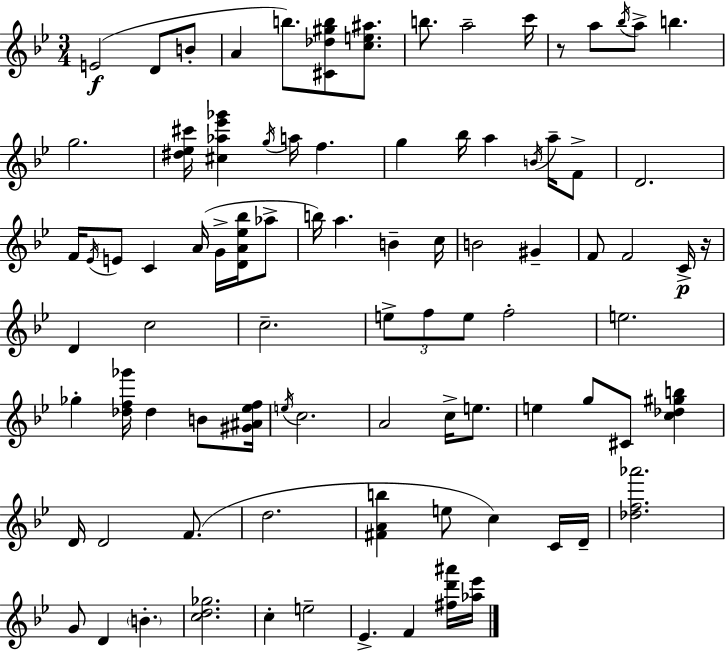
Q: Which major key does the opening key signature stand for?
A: Bb major